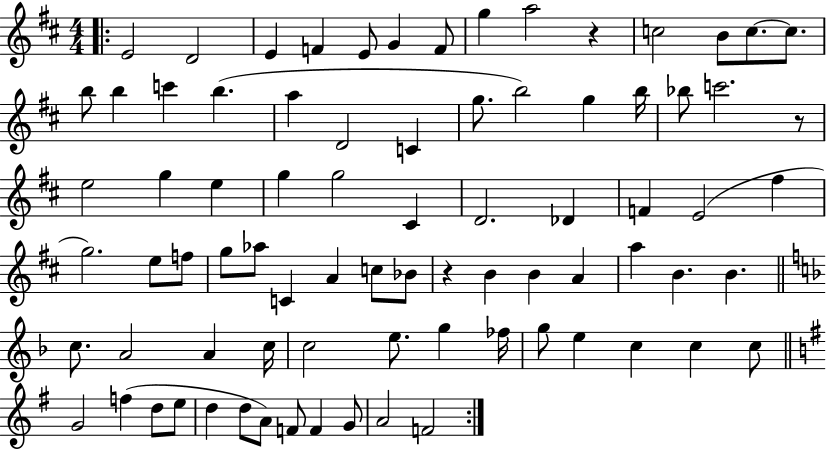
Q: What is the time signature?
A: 4/4